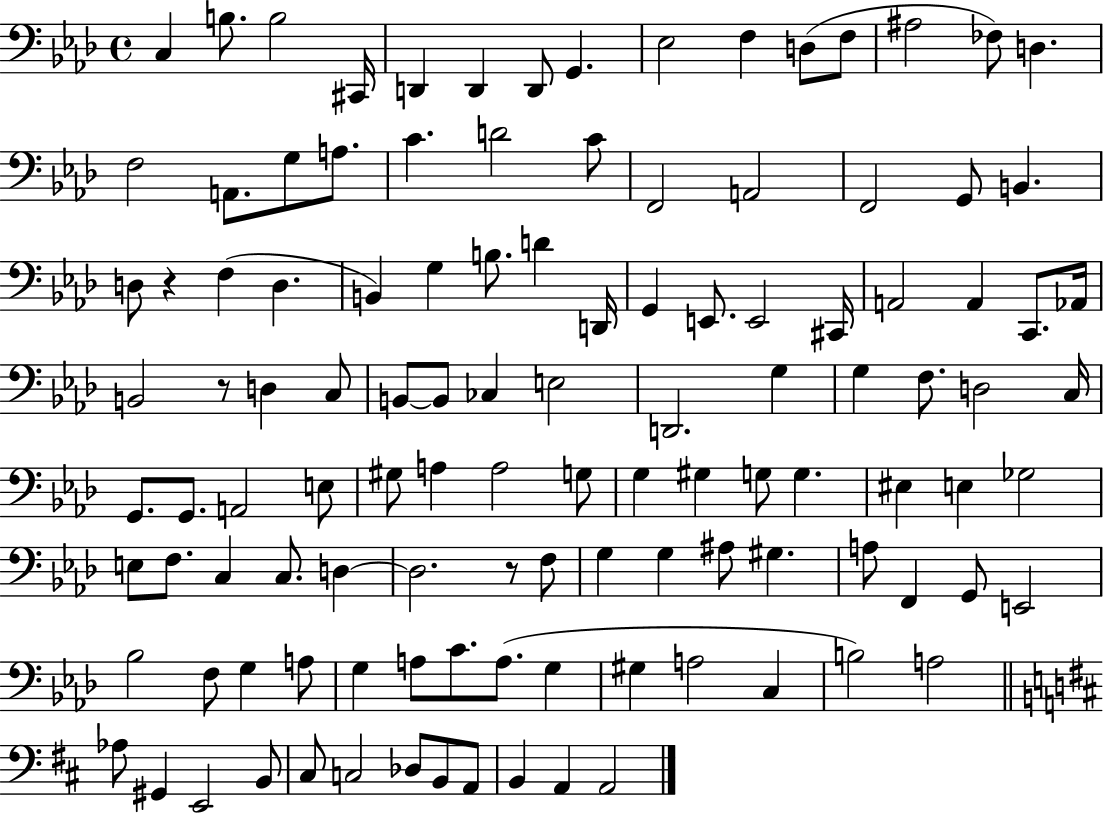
C3/q B3/e. B3/h C#2/s D2/q D2/q D2/e G2/q. Eb3/h F3/q D3/e F3/e A#3/h Fb3/e D3/q. F3/h A2/e. G3/e A3/e. C4/q. D4/h C4/e F2/h A2/h F2/h G2/e B2/q. D3/e R/q F3/q D3/q. B2/q G3/q B3/e. D4/q D2/s G2/q E2/e. E2/h C#2/s A2/h A2/q C2/e. Ab2/s B2/h R/e D3/q C3/e B2/e B2/e Cb3/q E3/h D2/h. G3/q G3/q F3/e. D3/h C3/s G2/e. G2/e. A2/h E3/e G#3/e A3/q A3/h G3/e G3/q G#3/q G3/e G3/q. E#3/q E3/q Gb3/h E3/e F3/e. C3/q C3/e. D3/q D3/h. R/e F3/e G3/q G3/q A#3/e G#3/q. A3/e F2/q G2/e E2/h Bb3/h F3/e G3/q A3/e G3/q A3/e C4/e. A3/e. G3/q G#3/q A3/h C3/q B3/h A3/h Ab3/e G#2/q E2/h B2/e C#3/e C3/h Db3/e B2/e A2/e B2/q A2/q A2/h